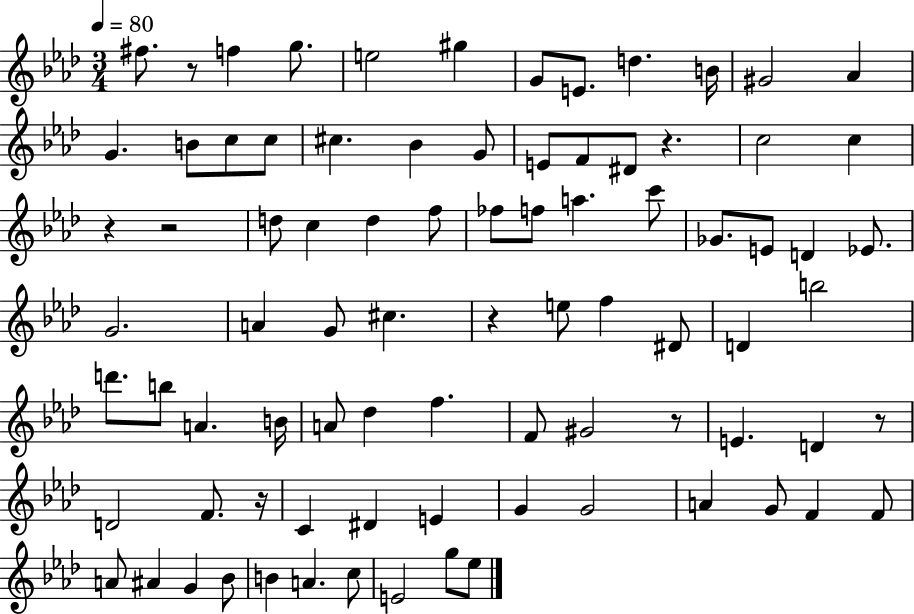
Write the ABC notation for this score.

X:1
T:
M:3/4
L:1/8
Q:1/4=80
K:Ab
^f3/2 z =f2 g3/2 | =e4 ^g2 | G =E3/2 =d3 =B/2 | ^G4 A2 |
G3 =B c c | ^c3 B2 G | =E F ^D z3 | c4 c2 |
z2 z4 | =d c2 =d2 f | _f =f =a3 c' | _G3/2 =E =D2 _E3/2 |
G6 | =A2 G ^c3 | z2 =e f2 ^D | =D2 =b4 |
=d'3/2 =b =A3 =B/2 | =A d2 f3 | F ^G4 z | =E3 =D2 z |
=D4 F3/2 z/2 | C2 ^D2 =E2 | G2 G4 | =A2 G F2 F |
=A ^A2 G2 B | =B2 =A3 c | =E4 g _e |]